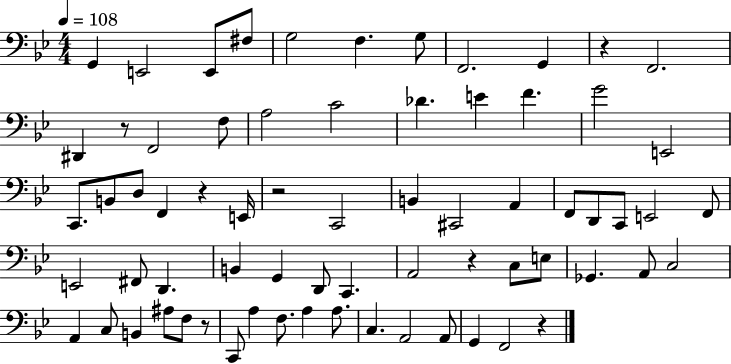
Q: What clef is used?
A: bass